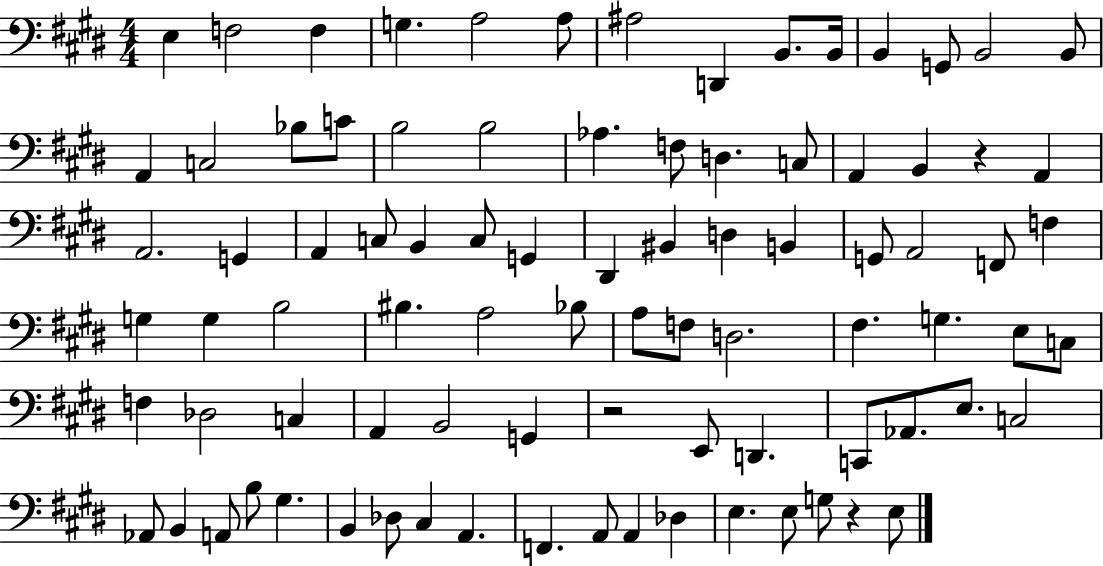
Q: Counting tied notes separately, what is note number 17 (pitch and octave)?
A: Bb3